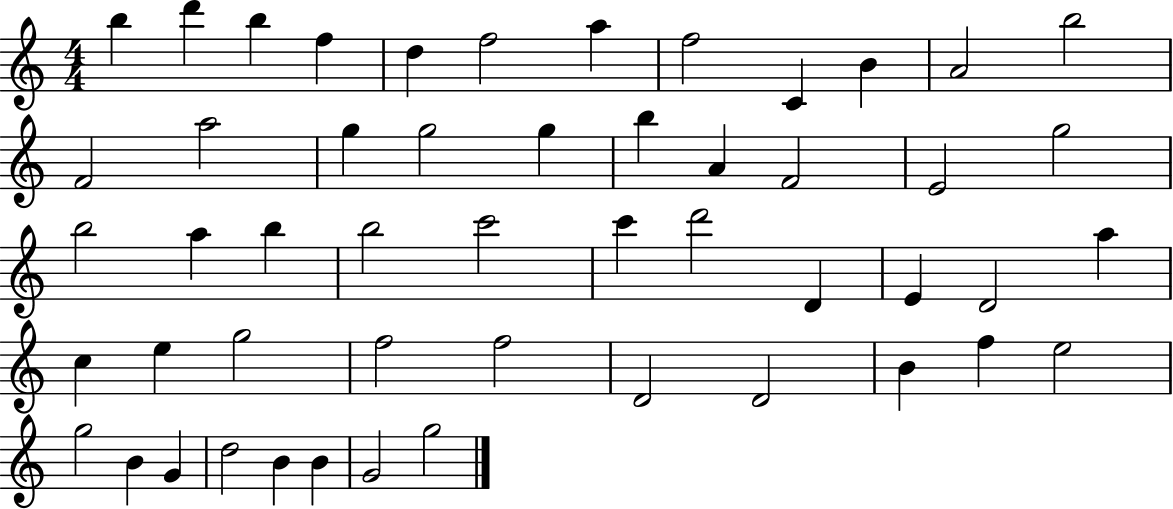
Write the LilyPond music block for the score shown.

{
  \clef treble
  \numericTimeSignature
  \time 4/4
  \key c \major
  b''4 d'''4 b''4 f''4 | d''4 f''2 a''4 | f''2 c'4 b'4 | a'2 b''2 | \break f'2 a''2 | g''4 g''2 g''4 | b''4 a'4 f'2 | e'2 g''2 | \break b''2 a''4 b''4 | b''2 c'''2 | c'''4 d'''2 d'4 | e'4 d'2 a''4 | \break c''4 e''4 g''2 | f''2 f''2 | d'2 d'2 | b'4 f''4 e''2 | \break g''2 b'4 g'4 | d''2 b'4 b'4 | g'2 g''2 | \bar "|."
}